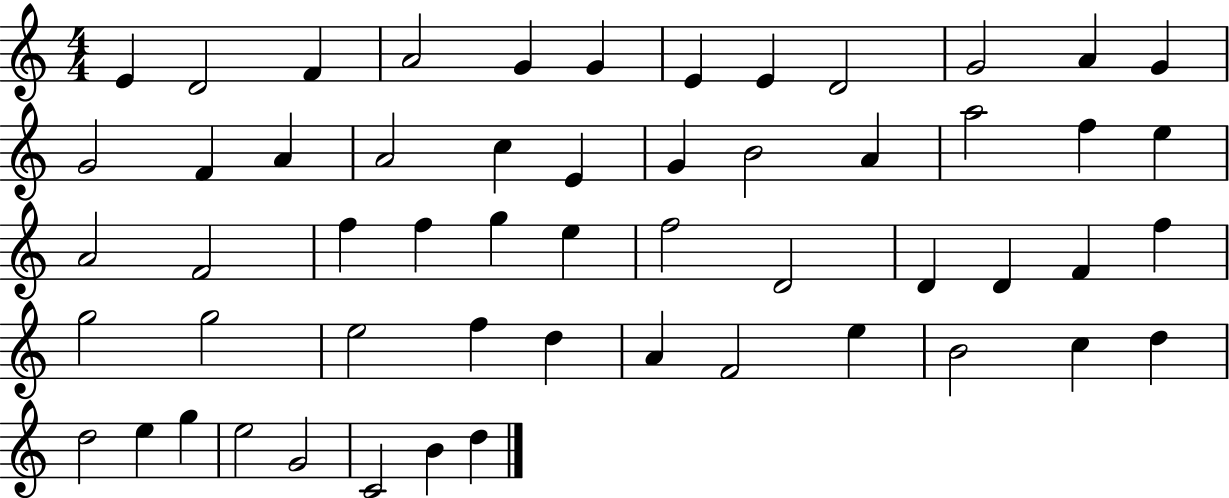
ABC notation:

X:1
T:
M:4/4
L:1/8
K:C
E2 D4 F2 | A4 G2 G2 | E2 E2 D4 | G4 A2 G2 |
G4 F2 A2 | A4 c2 E2 | G2 B4 A2 | a4 f2 e2 |
A4 F4 | f2 f2 g2 e2 | f4 D4 | D2 D2 F2 f2 |
g4 g4 | e4 f2 d2 | A2 F4 e2 | B4 c2 d2 |
d4 e2 g2 | e4 G4 | C4 B2 d2 |]